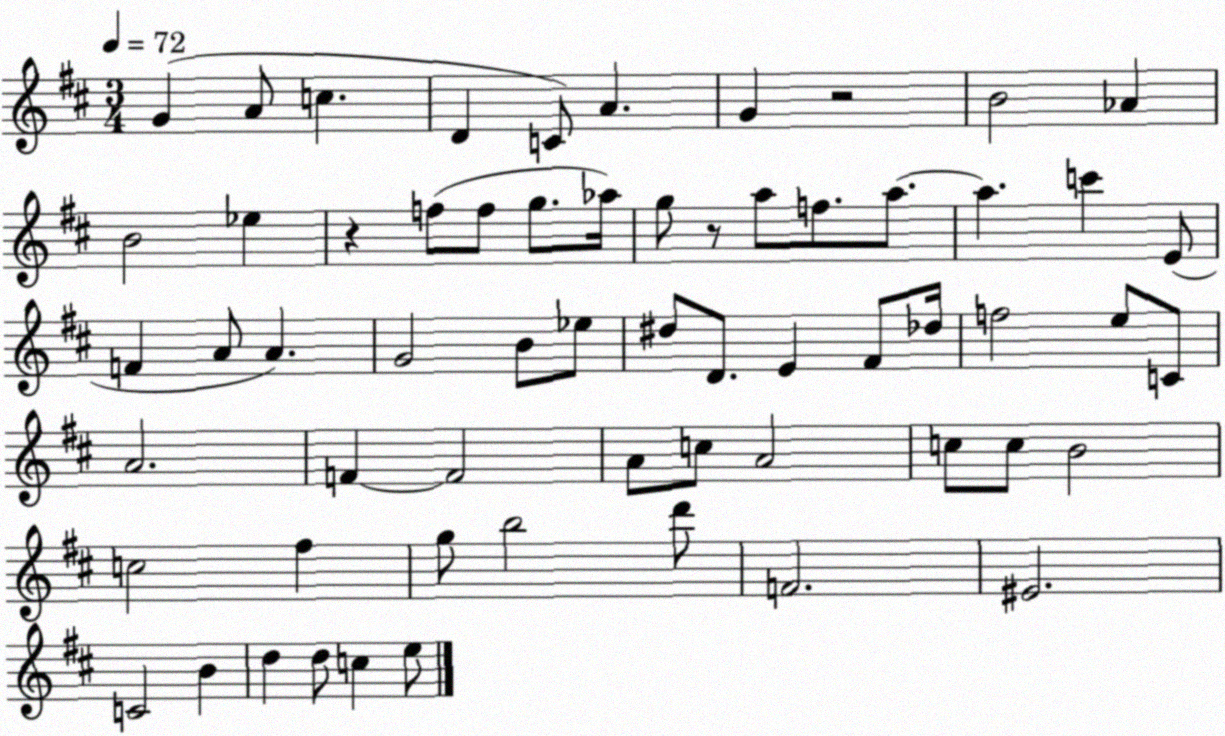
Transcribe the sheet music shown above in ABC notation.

X:1
T:
M:3/4
L:1/8
Q:1/4=72
K:D
(G2 A =c3 | D2 =C) A3 | G2 z4 | B4 _A2 |
B4 _e2 | z2 (=f =f g3/2 _a/2) | g z a =f3/2 a3/2- | a3 =c'2 (E |
=F2 A A3) | G4 B _e | ^d =D3/2 E2 F _d/2 | =f4 e =C |
A6 | =F2- =F4 | A =c A4 | =c =c B4 |
=c4 f2 | g b4 d' | =F6 | ^E6 |
=C4 B2 | d2 d =c2 e |]